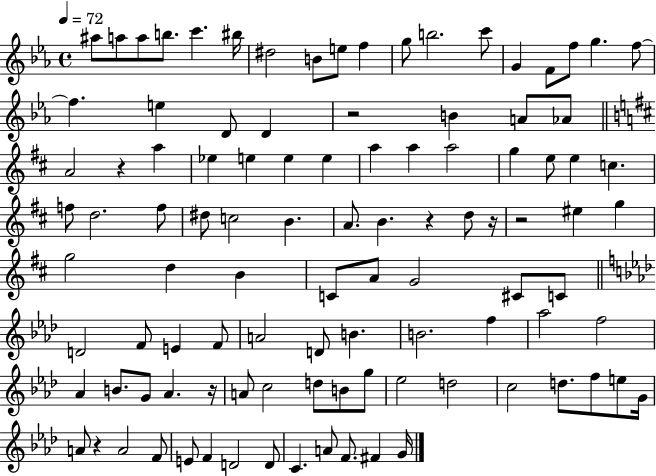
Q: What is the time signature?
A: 4/4